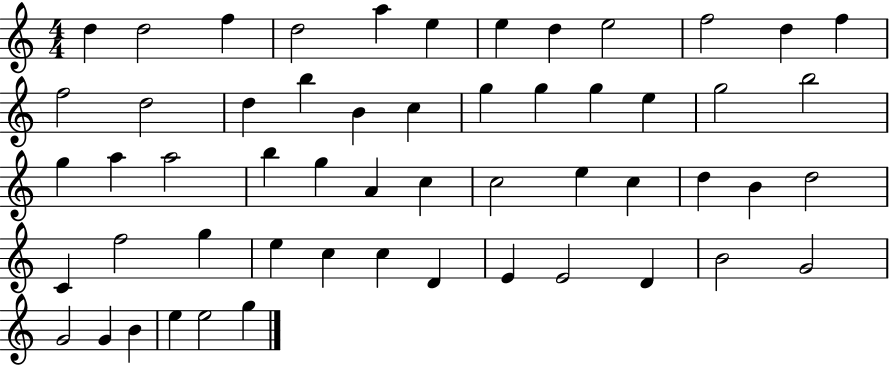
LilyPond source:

{
  \clef treble
  \numericTimeSignature
  \time 4/4
  \key c \major
  d''4 d''2 f''4 | d''2 a''4 e''4 | e''4 d''4 e''2 | f''2 d''4 f''4 | \break f''2 d''2 | d''4 b''4 b'4 c''4 | g''4 g''4 g''4 e''4 | g''2 b''2 | \break g''4 a''4 a''2 | b''4 g''4 a'4 c''4 | c''2 e''4 c''4 | d''4 b'4 d''2 | \break c'4 f''2 g''4 | e''4 c''4 c''4 d'4 | e'4 e'2 d'4 | b'2 g'2 | \break g'2 g'4 b'4 | e''4 e''2 g''4 | \bar "|."
}